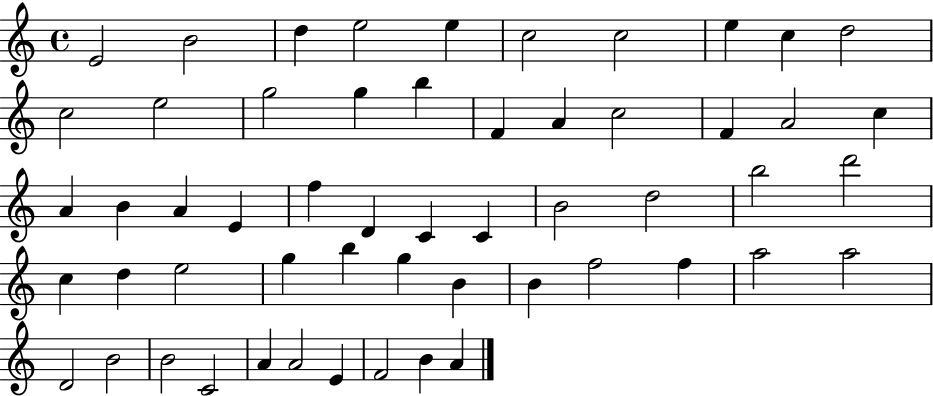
E4/h B4/h D5/q E5/h E5/q C5/h C5/h E5/q C5/q D5/h C5/h E5/h G5/h G5/q B5/q F4/q A4/q C5/h F4/q A4/h C5/q A4/q B4/q A4/q E4/q F5/q D4/q C4/q C4/q B4/h D5/h B5/h D6/h C5/q D5/q E5/h G5/q B5/q G5/q B4/q B4/q F5/h F5/q A5/h A5/h D4/h B4/h B4/h C4/h A4/q A4/h E4/q F4/h B4/q A4/q